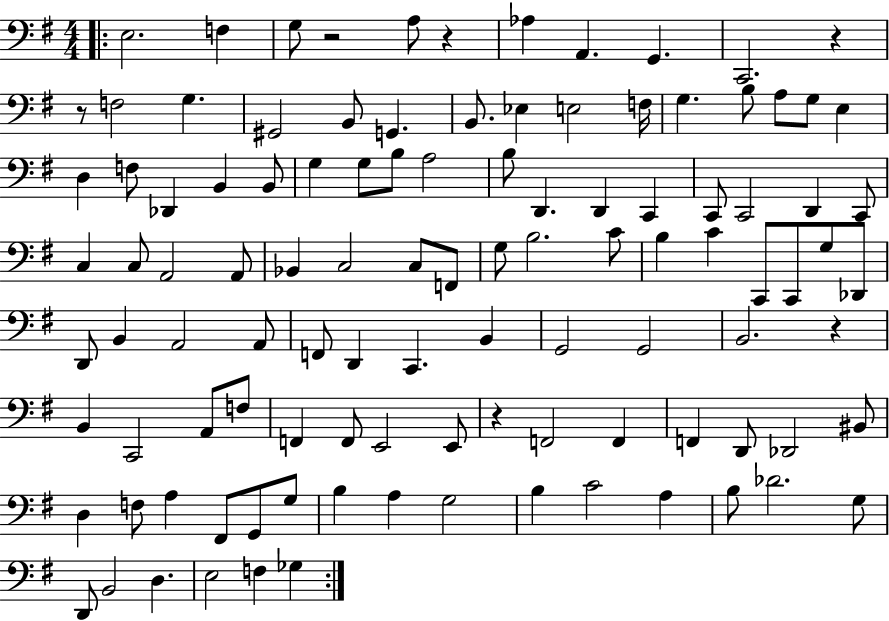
E3/h. F3/q G3/e R/h A3/e R/q Ab3/q A2/q. G2/q. C2/h. R/q R/e F3/h G3/q. G#2/h B2/e G2/q. B2/e. Eb3/q E3/h F3/s G3/q. B3/e A3/e G3/e E3/q D3/q F3/e Db2/q B2/q B2/e G3/q G3/e B3/e A3/h B3/e D2/q. D2/q C2/q C2/e C2/h D2/q C2/e C3/q C3/e A2/h A2/e Bb2/q C3/h C3/e F2/e G3/e B3/h. C4/e B3/q C4/q C2/e C2/e G3/e Db2/e D2/e B2/q A2/h A2/e F2/e D2/q C2/q. B2/q G2/h G2/h B2/h. R/q B2/q C2/h A2/e F3/e F2/q F2/e E2/h E2/e R/q F2/h F2/q F2/q D2/e Db2/h B#2/e D3/q F3/e A3/q F#2/e G2/e G3/e B3/q A3/q G3/h B3/q C4/h A3/q B3/e Db4/h. G3/e D2/e B2/h D3/q. E3/h F3/q Gb3/q